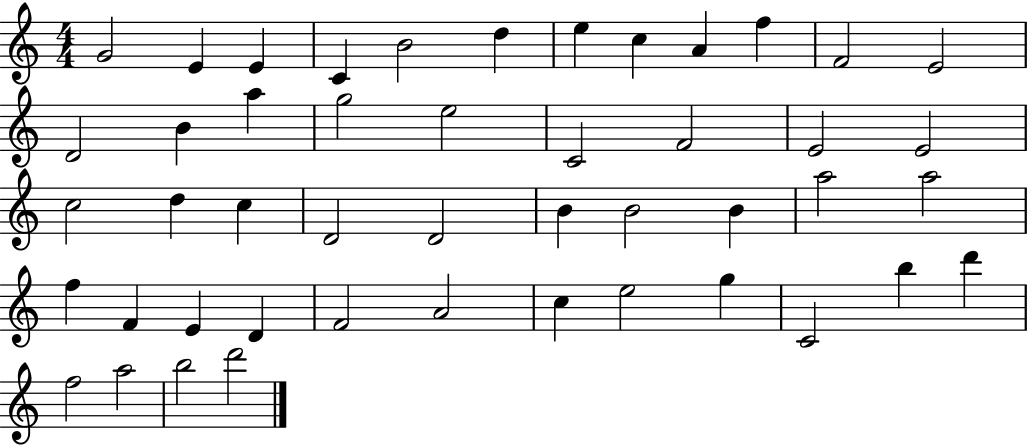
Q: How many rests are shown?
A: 0